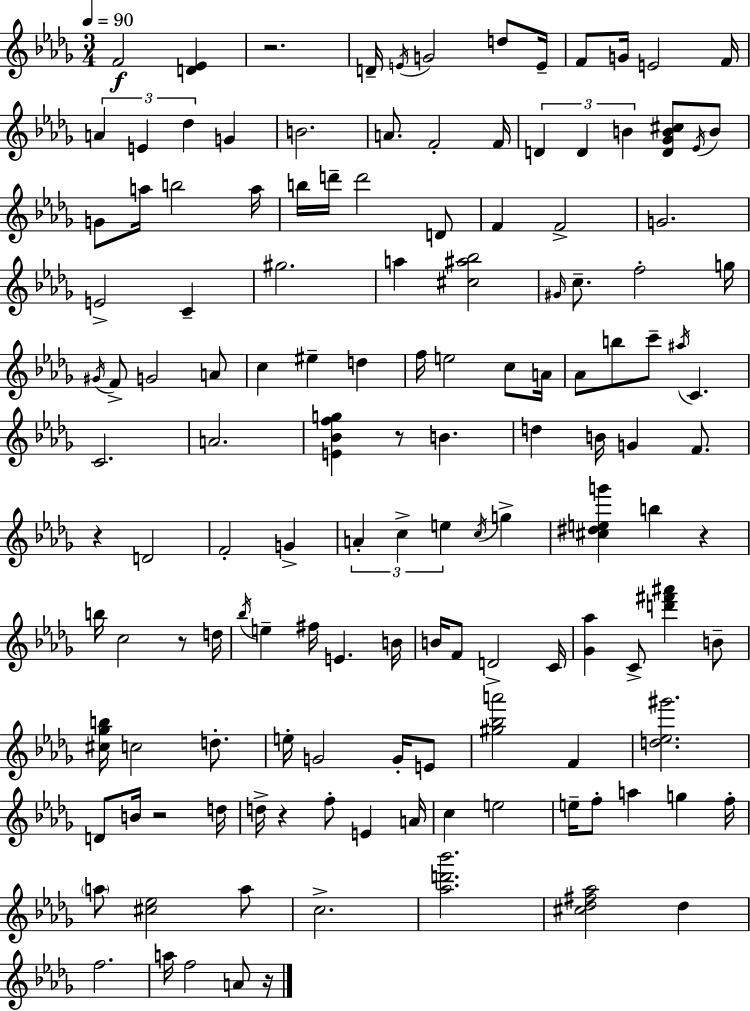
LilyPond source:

{
  \clef treble
  \numericTimeSignature
  \time 3/4
  \key bes \minor
  \tempo 4 = 90
  f'2\f <d' ees'>4 | r2. | d'16-- \acciaccatura { e'16 } g'2 d''8 e'16-- | f'8 g'16 e'2 f'16 | \break \tuplet 3/2 { a'4 e'4 des''4 } g'4 | b'2. | a'8. f'2-. f'16 | \tuplet 3/2 { d'4 d'4 b'4 } <d' ges' b' cis''>8 \acciaccatura { ees'16 } b'8 | \break g'8 a''16 b''2 a''16 | b''16 d'''16-- d'''2 d'8 | f'4 f'2-> | g'2. | \break e'2-> c'4-- | gis''2. | a''4 <cis'' ais'' bes''>2 | \grace { gis'16 } c''8.-- f''2-. g''16 | \break \acciaccatura { gis'16 } f'8-> g'2 a'8 | c''4 eis''4-- d''4 | f''16 e''2 c''8 a'16 | aes'8 b''8 c'''8-- \acciaccatura { ais''16 } c'4. | \break c'2. | a'2. | <e' bes' f'' g''>4 r8 b'4. | d''4 b'16 g'4 f'8. | \break r4 d'2 | f'2-. g'4-> | \tuplet 3/2 { a'4-. c''4-> e''4 } \acciaccatura { c''16 } g''4-> | <cis'' dis'' e'' g'''>4 b''4 r4 | \break b''16 c''2 r8 d''16 | \acciaccatura { bes''16 } e''4-- fis''16 e'4. b'16 | b'16 f'8 d'2-> c'16 | <ges' aes''>4 c'8-> <d''' fis''' ais'''>4 b'8-- | \break <cis'' ges'' b''>16 c''2 d''8.-. | e''16-. g'2 g'16-. e'8 | <gis'' bes'' a'''>2 f'4 | <d'' ees'' gis'''>2. | \break d'8 b'16 r2 d''16 | d''16-> r4 f''8-. e'4 a'16 | c''4 e''2 | e''16-- f''8-. a''4 g''4 f''16-. | \break \parenthesize a''8 <cis'' ees''>2 a''8 | c''2.-> | <aes'' d''' bes'''>2. | <cis'' des'' fis'' aes''>2 des''4 | \break f''2. | a''16 f''2 a'8 r16 | \bar "|."
}